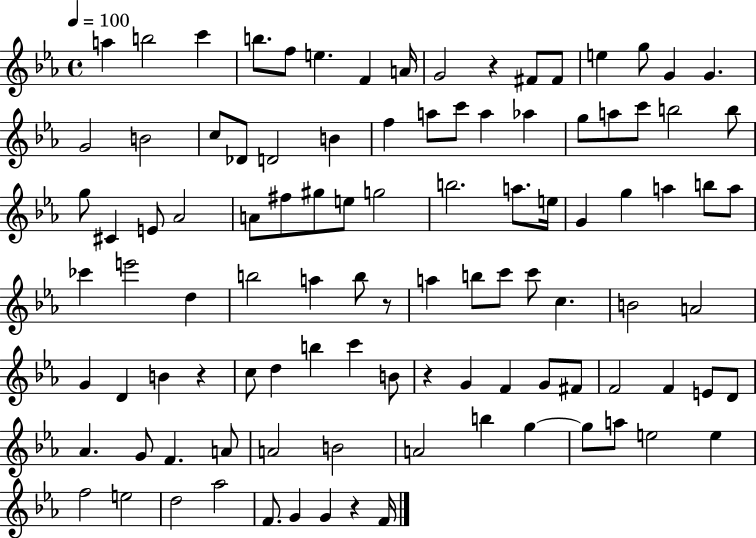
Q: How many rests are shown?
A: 5